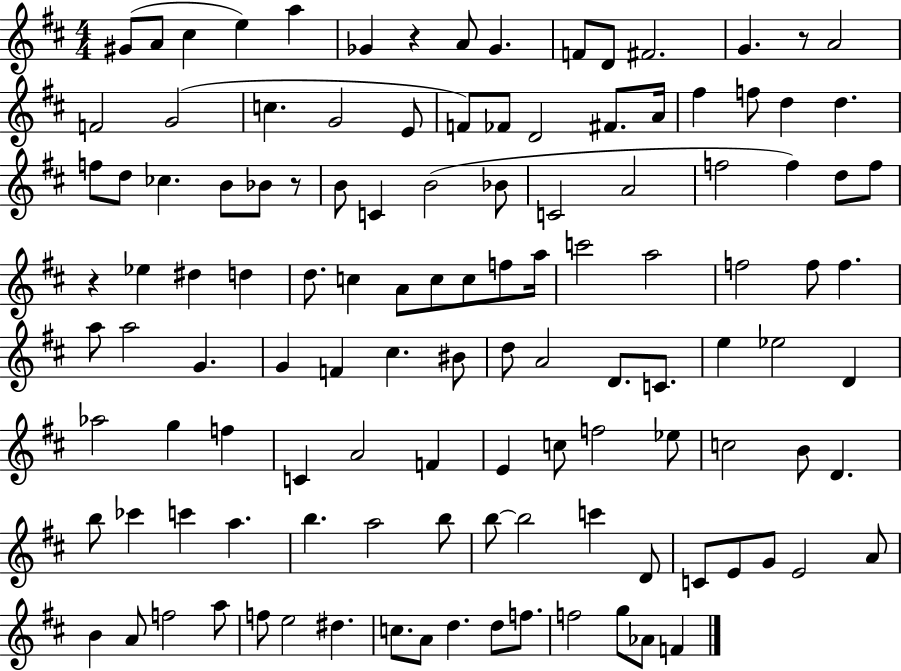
{
  \clef treble
  \numericTimeSignature
  \time 4/4
  \key d \major
  gis'8( a'8 cis''4 e''4) a''4 | ges'4 r4 a'8 ges'4. | f'8 d'8 fis'2. | g'4. r8 a'2 | \break f'2 g'2( | c''4. g'2 e'8 | f'8) fes'8 d'2 fis'8. a'16 | fis''4 f''8 d''4 d''4. | \break f''8 d''8 ces''4. b'8 bes'8 r8 | b'8 c'4 b'2( bes'8 | c'2 a'2 | f''2 f''4) d''8 f''8 | \break r4 ees''4 dis''4 d''4 | d''8. c''4 a'8 c''8 c''8 f''8 a''16 | c'''2 a''2 | f''2 f''8 f''4. | \break a''8 a''2 g'4. | g'4 f'4 cis''4. bis'8 | d''8 a'2 d'8. c'8. | e''4 ees''2 d'4 | \break aes''2 g''4 f''4 | c'4 a'2 f'4 | e'4 c''8 f''2 ees''8 | c''2 b'8 d'4. | \break b''8 ces'''4 c'''4 a''4. | b''4. a''2 b''8 | b''8~ b''2 c'''4 d'8 | c'8 e'8 g'8 e'2 a'8 | \break b'4 a'8 f''2 a''8 | f''8 e''2 dis''4. | c''8. a'8 d''4. d''8 f''8. | f''2 g''8 aes'8 f'4 | \break \bar "|."
}